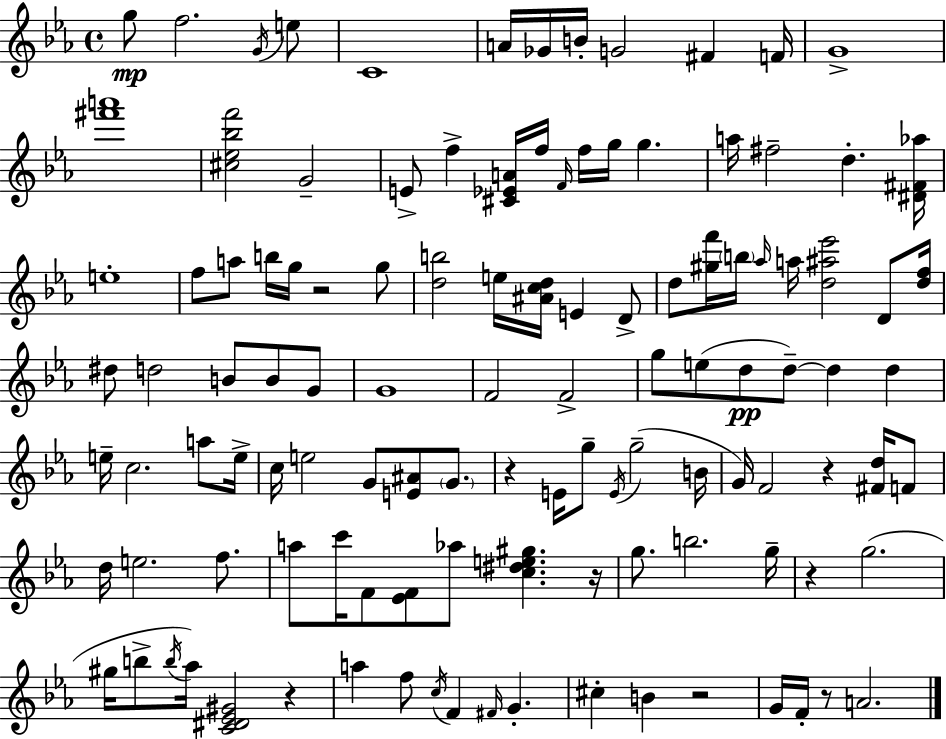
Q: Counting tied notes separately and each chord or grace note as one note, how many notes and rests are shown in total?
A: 115